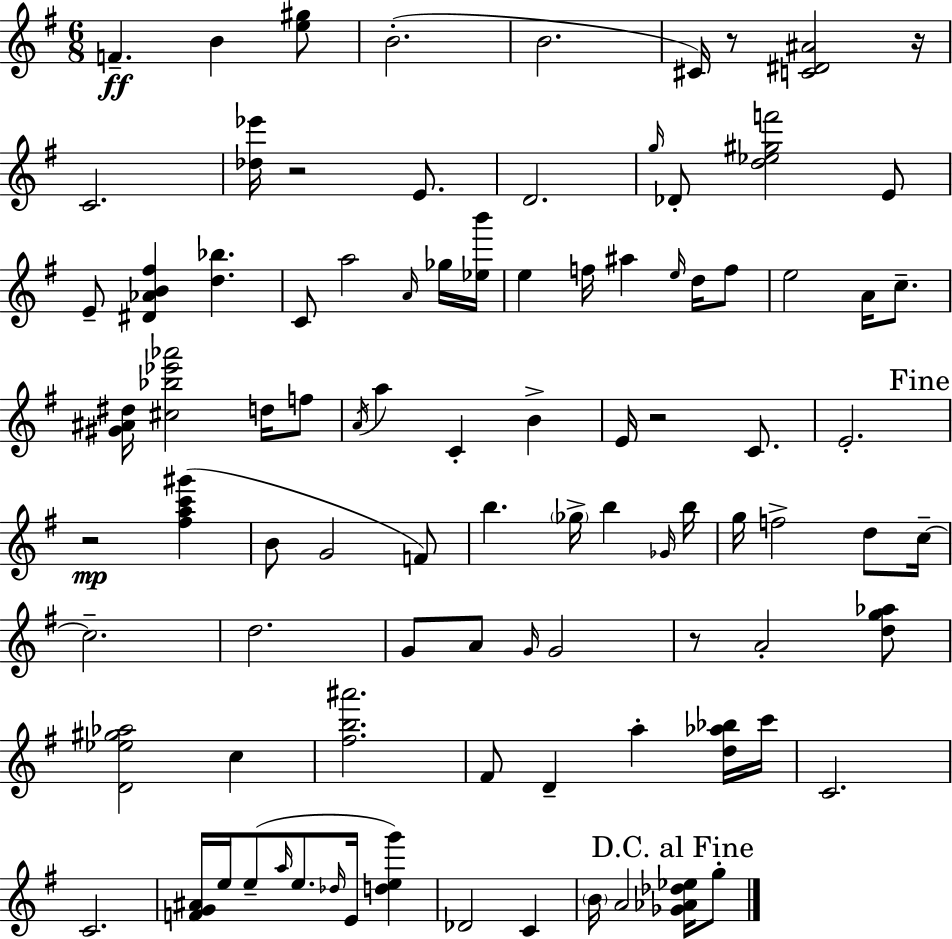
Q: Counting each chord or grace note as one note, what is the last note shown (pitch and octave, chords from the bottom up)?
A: G5